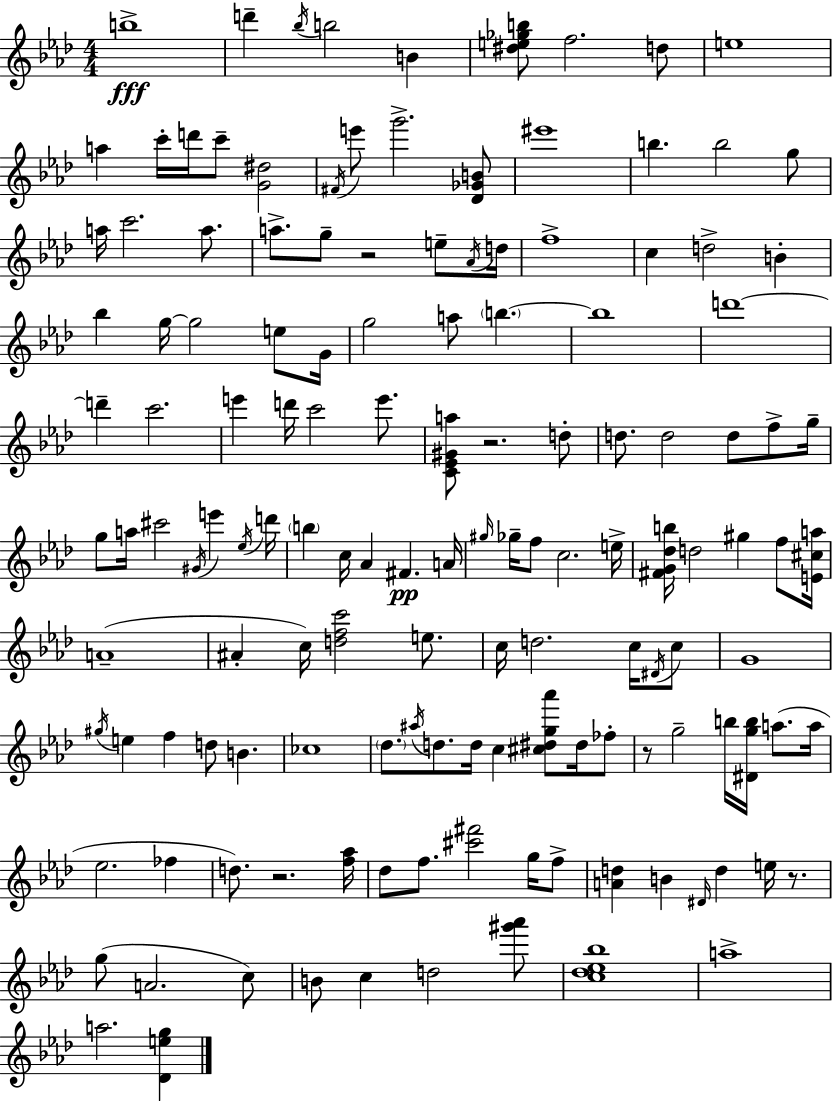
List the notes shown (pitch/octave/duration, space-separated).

B5/w D6/q {Bb5/s} B5/h B4/q [D#5,E5,Gb5,B5]/e F5/h. D5/e E5/w A5/q C6/s D6/s C6/e [G4,D#5]/h {F#4/s} E6/e G6/h. [Db4,Gb4,B4]/e E#6/w B5/q. B5/h G5/e A5/s C6/h. A5/e. A5/e. G5/e R/h E5/e {Ab4/s} D5/s F5/w C5/q D5/h B4/q Bb5/q G5/s G5/h E5/e G4/s G5/h A5/e B5/q. B5/w D6/w D6/q C6/h. E6/q D6/s C6/h E6/e. [C4,Eb4,G#4,A5]/e R/h. D5/e D5/e. D5/h D5/e F5/e G5/s G5/e A5/s C#6/h {G#4/s} E6/q {Eb5/s} D6/s B5/q C5/s Ab4/q F#4/q. A4/s {G#5/s} Gb5/s F5/e C5/h. E5/s [F#4,G4,Db5,B5]/s D5/h G#5/q F5/e [E4,C#5,A5]/s A4/w A#4/q C5/s [D5,F5,C6]/h E5/e. C5/s D5/h. C5/s {D#4/s} C5/e G4/w {G#5/s} E5/q F5/q D5/e B4/q. Cb5/w Db5/e. {A#5/s} D5/e. D5/s C5/q [C#5,D#5,G5,Ab6]/e D#5/s Fb5/e R/e G5/h B5/s [D#4,G5,B5]/s A5/e. A5/s Eb5/h. Fb5/q D5/e. R/h. [F5,Ab5]/s Db5/e F5/e. [C#6,F#6]/h G5/s F5/e [A4,D5]/q B4/q {D#4/s} D5/q E5/s R/e. G5/e A4/h. C5/e B4/e C5/q D5/h [G#6,Ab6]/e [C5,Db5,Eb5,Bb5]/w A5/w A5/h. [Db4,E5,G5]/q